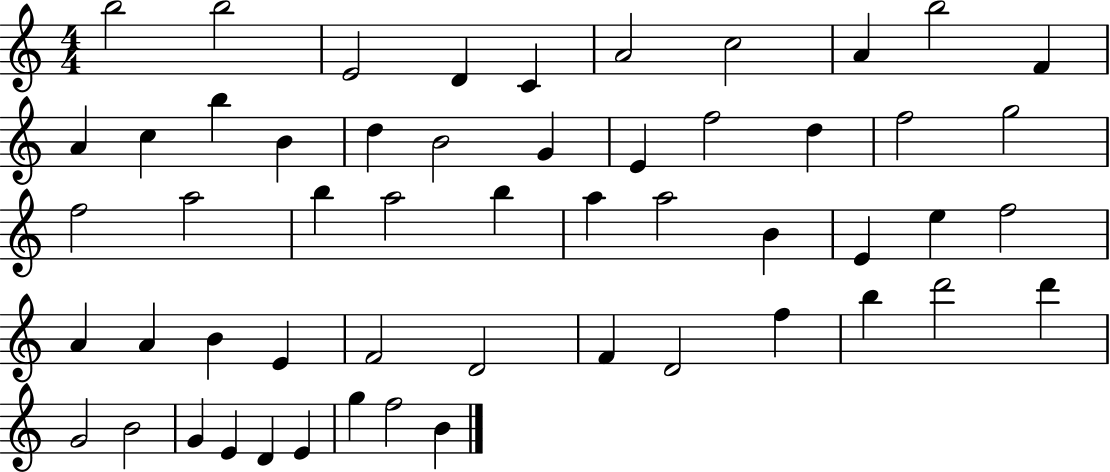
X:1
T:
M:4/4
L:1/8
K:C
b4 b4 | E4 D2 C2 | A4 c4 | A2 b4 F2 |
A2 c2 b2 B2 | d2 B4 G2 | E2 f4 d2 | f4 g4 |
f4 a4 | b2 a4 b2 | a2 a4 B2 | E2 e2 f4 |
A2 A2 B2 E2 | F4 D4 | F2 D4 f2 | b2 d'4 d'2 |
G4 B4 | G2 E2 D2 E2 | g2 f4 B2 |]